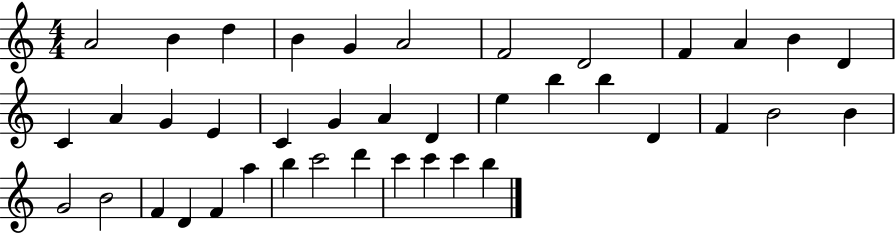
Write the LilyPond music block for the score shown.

{
  \clef treble
  \numericTimeSignature
  \time 4/4
  \key c \major
  a'2 b'4 d''4 | b'4 g'4 a'2 | f'2 d'2 | f'4 a'4 b'4 d'4 | \break c'4 a'4 g'4 e'4 | c'4 g'4 a'4 d'4 | e''4 b''4 b''4 d'4 | f'4 b'2 b'4 | \break g'2 b'2 | f'4 d'4 f'4 a''4 | b''4 c'''2 d'''4 | c'''4 c'''4 c'''4 b''4 | \break \bar "|."
}